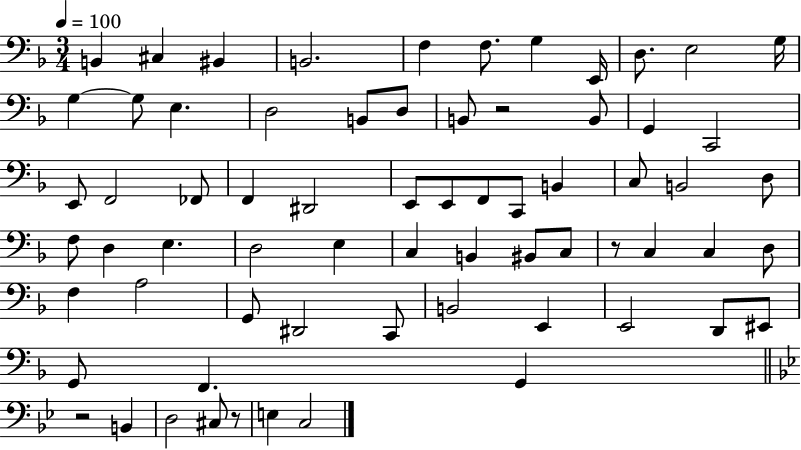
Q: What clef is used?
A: bass